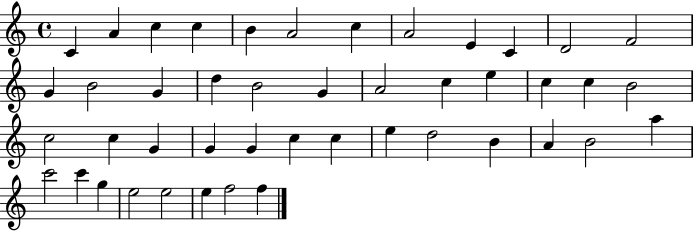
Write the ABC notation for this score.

X:1
T:
M:C
L:1/8
K:C
C2 A2 c2 c2 | B2 A4 c2 | A4 E2 C2 | D4 F4 |
G2 B4 G2 | d2 B4 G2 | A4 c2 e2 | c2 c2 B4 |
c4 c2 G2 | G2 G2 c2 c2 | e2 d4 B2 | A2 B4 a2 |
c'4 c'2 g2 | e4 e4 | e2 f4 f2 |]